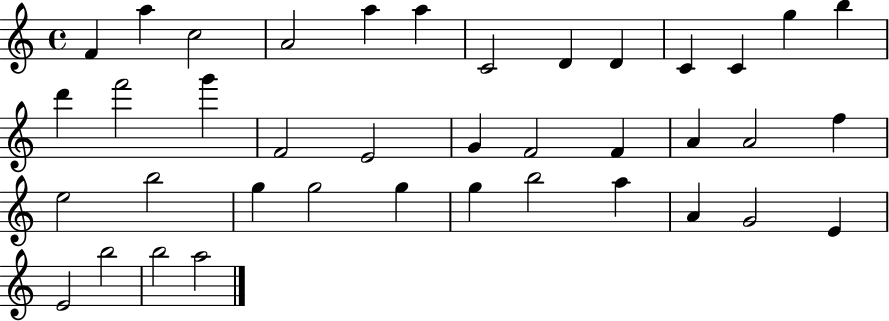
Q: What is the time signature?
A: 4/4